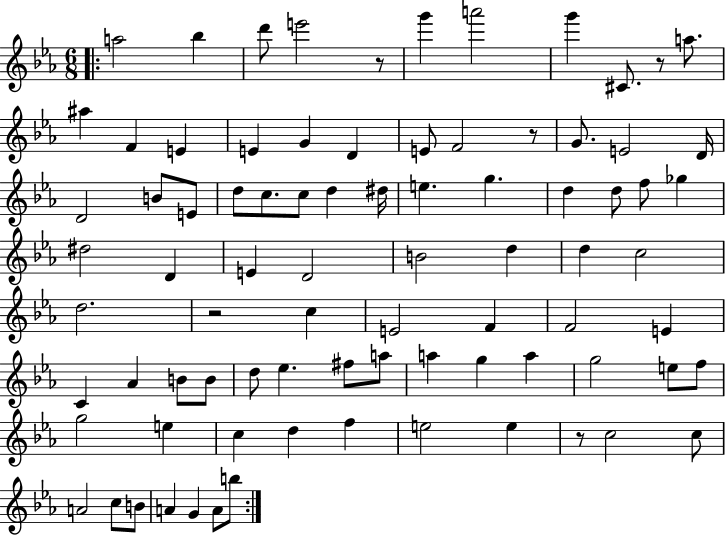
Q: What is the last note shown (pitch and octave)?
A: B5